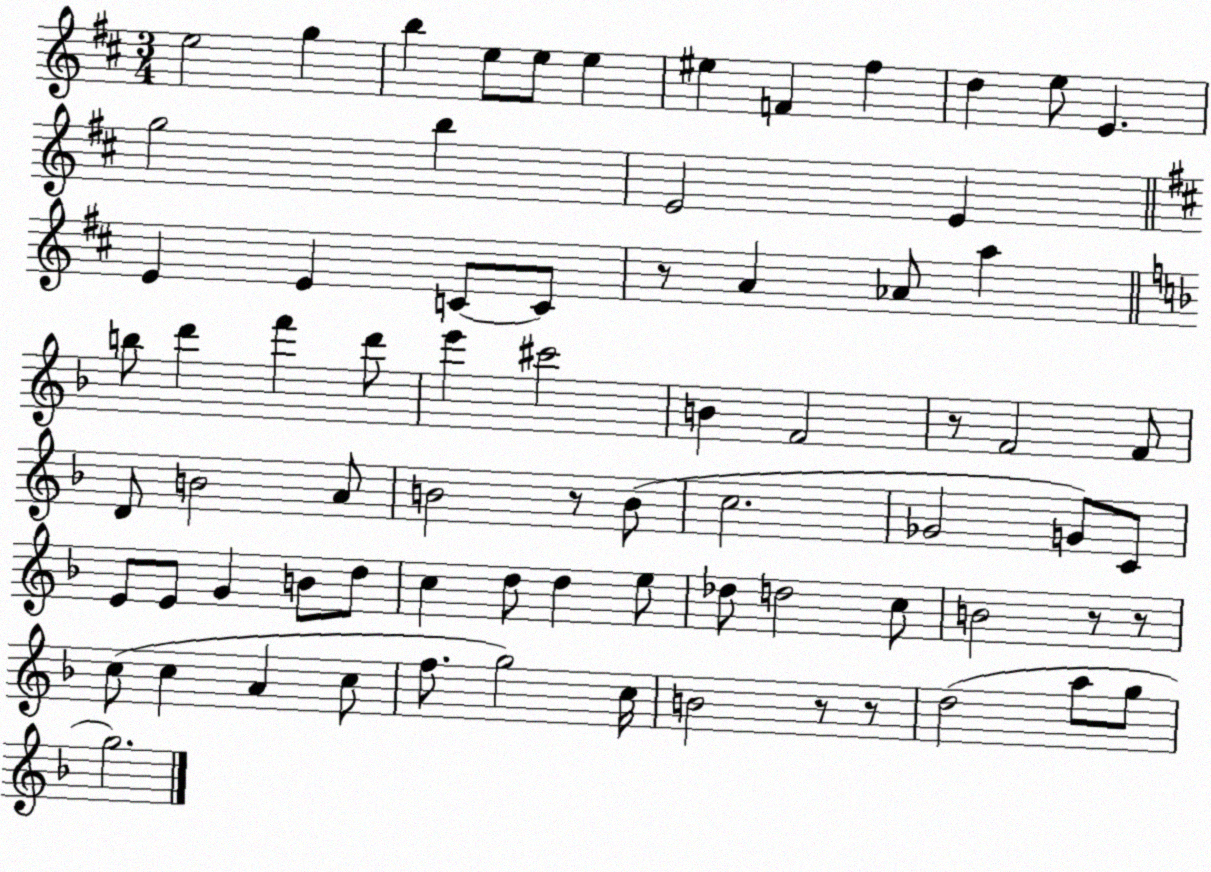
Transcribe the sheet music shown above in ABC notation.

X:1
T:
M:3/4
L:1/8
K:D
e4 g2 | b2 e e e2 | ^e2 =F2 ^f2 | d2 e E3 |
g4 b2 | E4 E2 ||
K:D
E2 E2 =C- =C | z A2 _A =a2 ||
K:Dm
=b d'2 f'2 d' | e'2 ^c'4 | =B2 F4 | z F4 F |
D =B4 A | =B4 z (=B | c6 | _G4 =G) C |
E E G2 =B d | c2 d d2 e | _d =d4 c | =B4 z z |
(c c2 A2 c | f3/2 g4) c/2 | =B4 z z | (d4 a g |
g6) |]